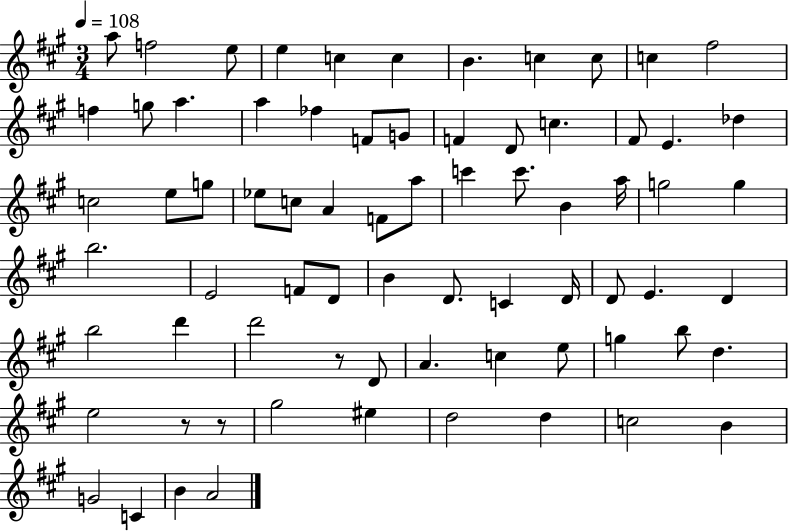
{
  \clef treble
  \numericTimeSignature
  \time 3/4
  \key a \major
  \tempo 4 = 108
  a''8 f''2 e''8 | e''4 c''4 c''4 | b'4. c''4 c''8 | c''4 fis''2 | \break f''4 g''8 a''4. | a''4 fes''4 f'8 g'8 | f'4 d'8 c''4. | fis'8 e'4. des''4 | \break c''2 e''8 g''8 | ees''8 c''8 a'4 f'8 a''8 | c'''4 c'''8. b'4 a''16 | g''2 g''4 | \break b''2. | e'2 f'8 d'8 | b'4 d'8. c'4 d'16 | d'8 e'4. d'4 | \break b''2 d'''4 | d'''2 r8 d'8 | a'4. c''4 e''8 | g''4 b''8 d''4. | \break e''2 r8 r8 | gis''2 eis''4 | d''2 d''4 | c''2 b'4 | \break g'2 c'4 | b'4 a'2 | \bar "|."
}